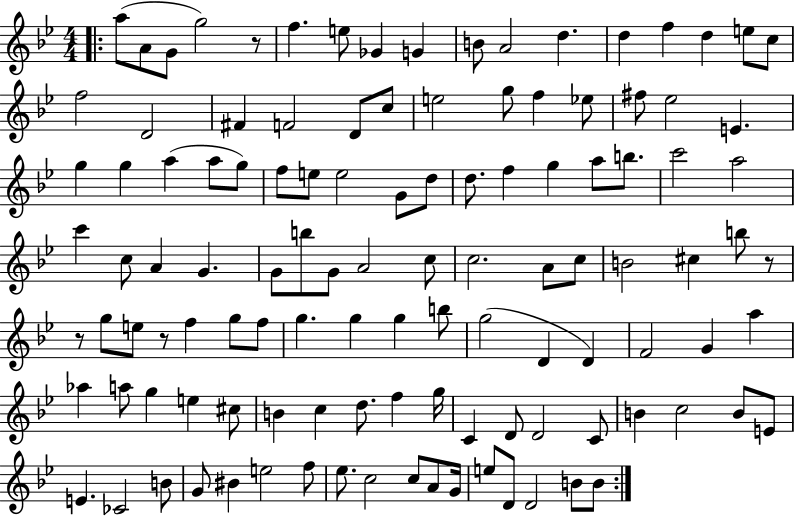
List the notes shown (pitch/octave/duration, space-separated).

A5/e A4/e G4/e G5/h R/e F5/q. E5/e Gb4/q G4/q B4/e A4/h D5/q. D5/q F5/q D5/q E5/e C5/e F5/h D4/h F#4/q F4/h D4/e C5/e E5/h G5/e F5/q Eb5/e F#5/e Eb5/h E4/q. G5/q G5/q A5/q A5/e G5/e F5/e E5/e E5/h G4/e D5/e D5/e. F5/q G5/q A5/e B5/e. C6/h A5/h C6/q C5/e A4/q G4/q. G4/e B5/e G4/e A4/h C5/e C5/h. A4/e C5/e B4/h C#5/q B5/e R/e R/e G5/e E5/e R/e F5/q G5/e F5/e G5/q. G5/q G5/q B5/e G5/h D4/q D4/q F4/h G4/q A5/q Ab5/q A5/e G5/q E5/q C#5/e B4/q C5/q D5/e. F5/q G5/s C4/q D4/e D4/h C4/e B4/q C5/h B4/e E4/e E4/q. Cb4/h B4/e G4/e B#4/q E5/h F5/e Eb5/e. C5/h C5/e A4/e G4/s E5/e D4/e D4/h B4/e B4/e